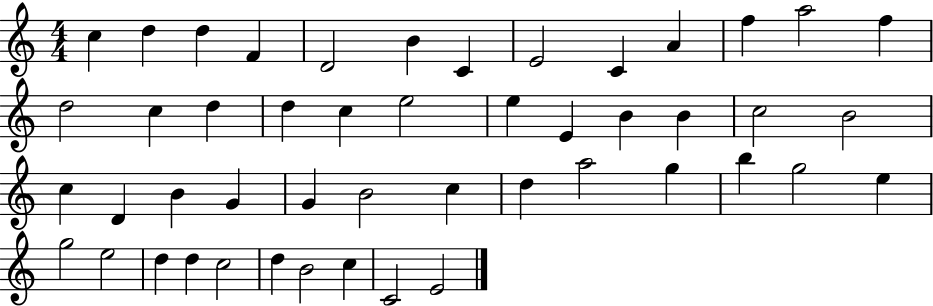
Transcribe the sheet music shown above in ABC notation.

X:1
T:
M:4/4
L:1/8
K:C
c2 d2 d2 F2 | D4 B2 C2 | E4 C2 A2 | f2 a4 f2 |
d4 c2 d2 | d2 c2 e4 | e2 E2 B2 B2 | c4 B4 |
c2 D2 B2 G2 | G2 B4 c2 | d2 a4 g2 | b2 g4 e2 |
g4 e4 | d2 d2 c4 | d2 B4 c2 | C4 E4 |]